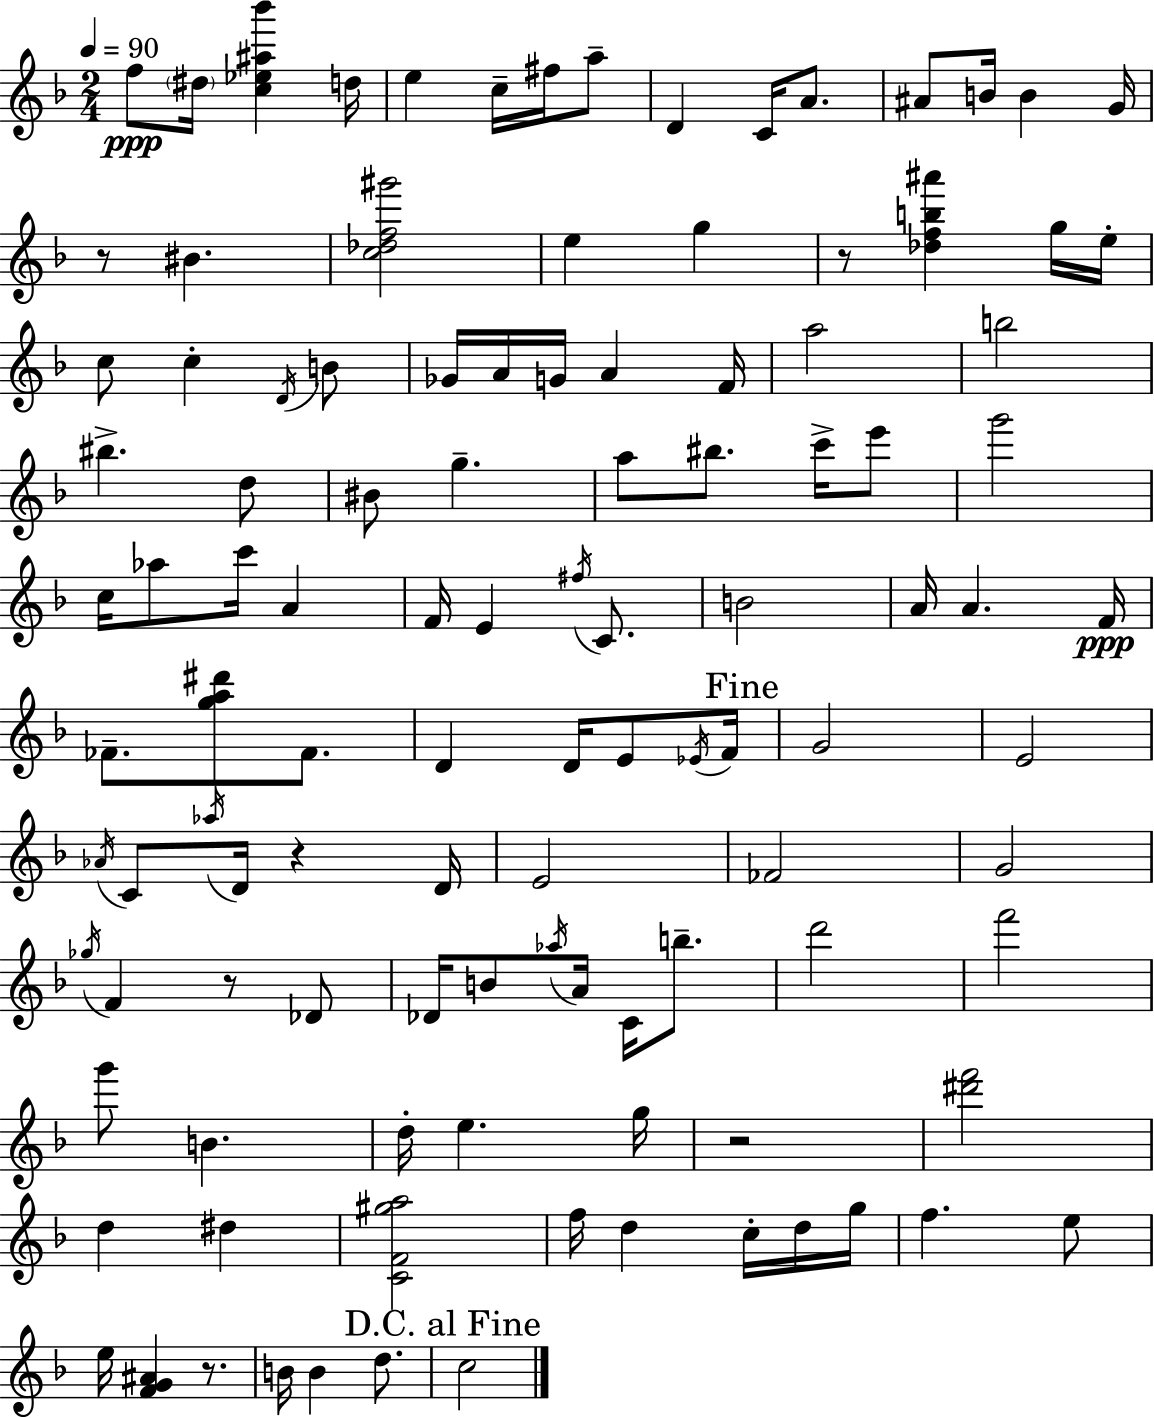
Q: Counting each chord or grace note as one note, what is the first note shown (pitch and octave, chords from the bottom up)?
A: F5